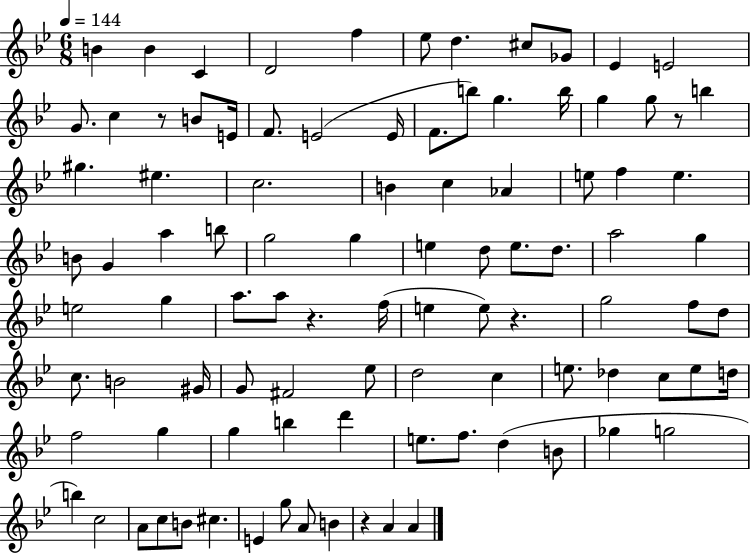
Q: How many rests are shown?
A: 5